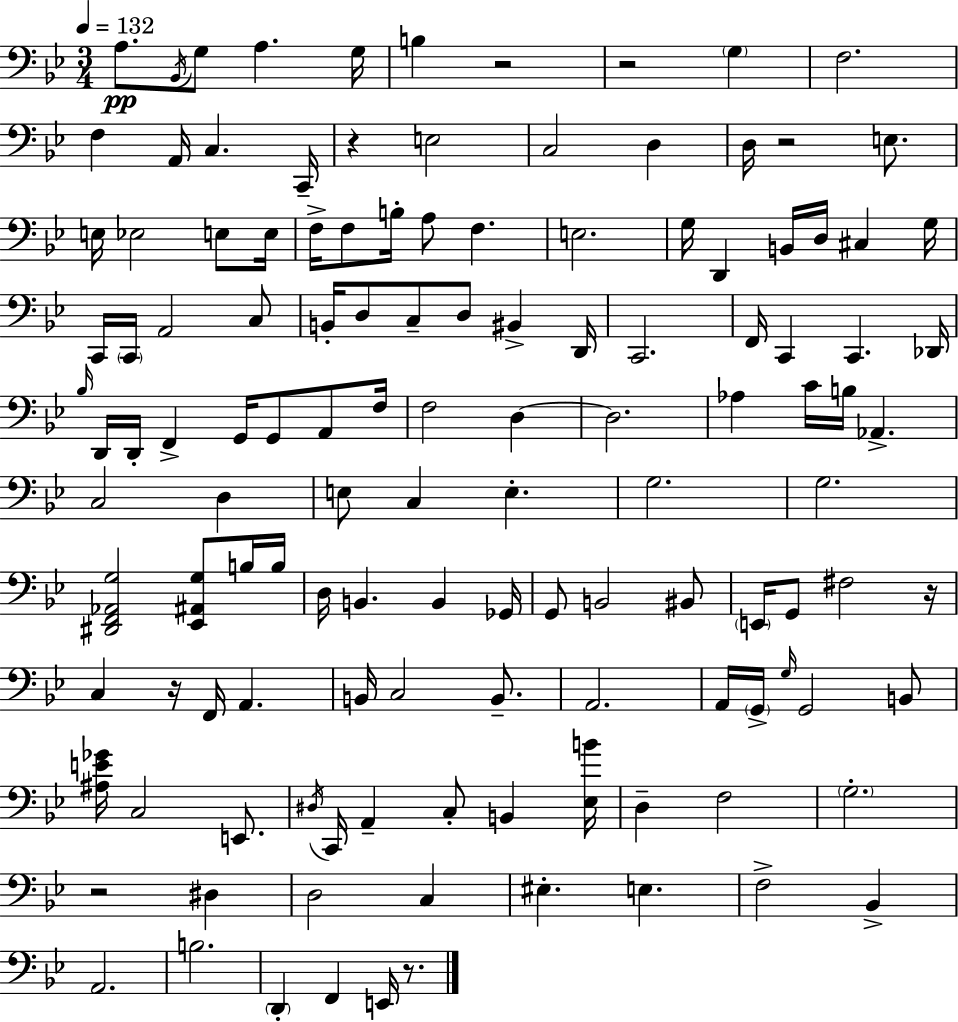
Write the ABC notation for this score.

X:1
T:
M:3/4
L:1/8
Q:1/4=132
K:Gm clef=bass
!pp!A,3/2 {/B,,/2} G, A,3 G,/2 | =B,2 z4 | z4 G,2 | F,6 |
F,2 A,,/2 C,3 !tenuto!C,,/2 | z2 =E,4 | C,4 D,2 | D,/2 z4 =E,3/2 |
=E,/2 _E,4 =E, =E,/2 | !accent!F,/2 F, .=B,/2 A, F,3 | =E,6 | G,/2 D,,2 =B,,/2 D,/2 ^C,2 G,/2 |
C,,/2 C,,/2 A,,4 C, | .=B,,/2 D, !tenuto!C, D, !accent!^B,,2 D,,/2 | C,,6 | F,,/2 C,,2 C,,3 _D,,/2 |
{B,/2} D,,/2 .D,,/2 !accent!F,,2 G,,/2 G,, A,, F,/2 | F,4 D,2- | D,6 | _A,2 C/2 =B,/2 !accent!_A,,3 |
C,4 D,2 | =E, C,2 .=E,3 | G,6 | G,6 |
[^D,,F,,_A,,G,]4 [E,,^A,,G,] =B,/2 =B,/2 | D,/2 =B,,3 =B,,2 _G,,/2 | G,, =B,,4 ^B,, | =E,,/2 G,, ^F,4 z/2 |
C,2 z/2 F,,/2 A,,3 | =B,,/2 C,4 !tenuto!=B,,3/2 | A,,6 | A,,/2 !accent!G,,/2 {G,/2} G,,4 =B,, |
[^A,=E_G]/2 C,4 =E,,3/2 | {/^D,/2} C,,/2 !tenuto!A,,2 .C, =B,,2 [E,=B]/2 | !tenuto!D,2 F,4 | .G,6 |
z4 ^D,2 | D,4 C,2 | .^E,3 =E,3 | !accent!F,4 !accent!B,,2 |
A,,6 | =B,6 | .D,,2 F,,2 =E,,/2 z3/2 |]